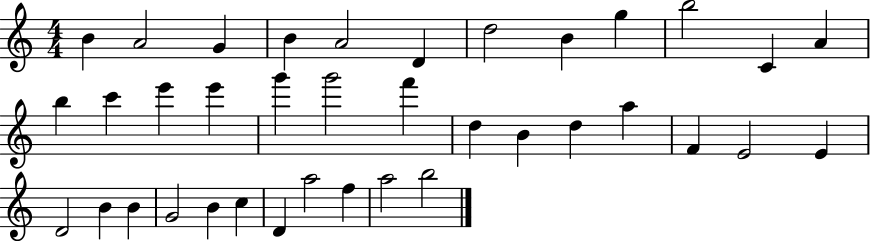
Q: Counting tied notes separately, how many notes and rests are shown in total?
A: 37